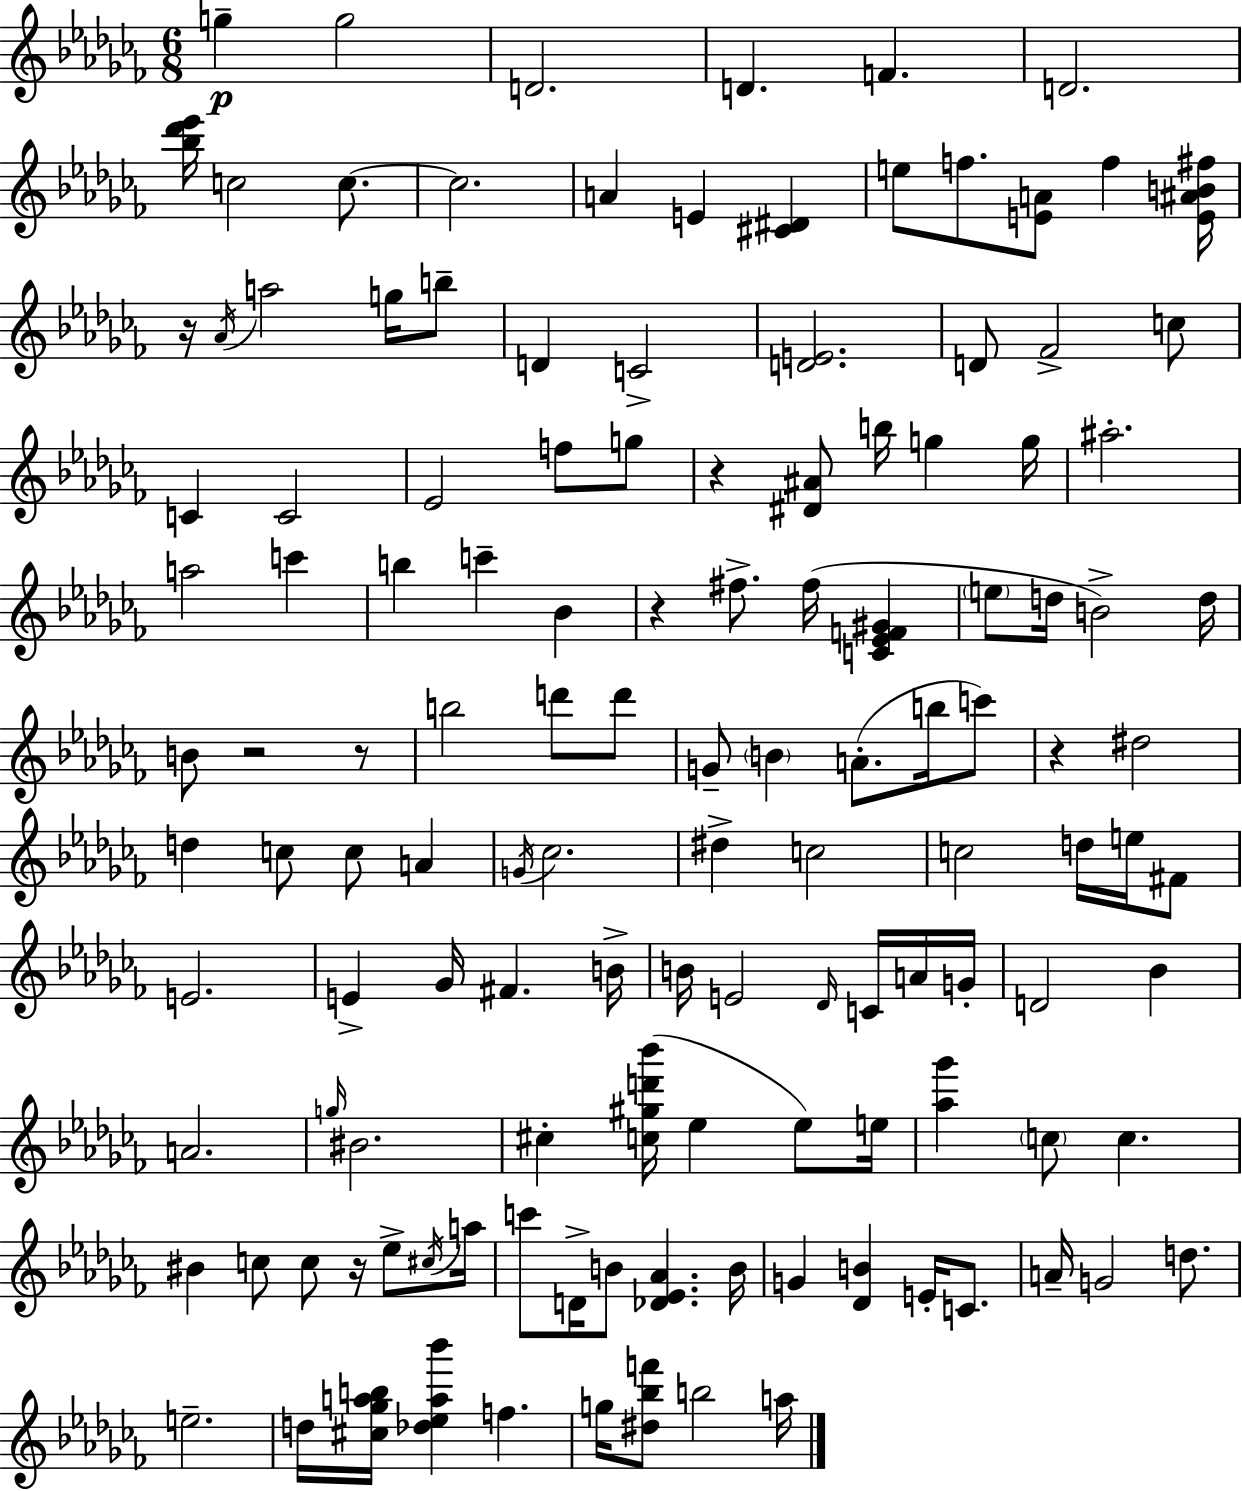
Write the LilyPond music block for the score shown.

{
  \clef treble
  \numericTimeSignature
  \time 6/8
  \key aes \minor
  g''4--\p g''2 | d'2. | d'4. f'4. | d'2. | \break <bes'' des''' ees'''>16 c''2 c''8.~ | c''2. | a'4 e'4 <cis' dis'>4 | e''8 f''8. <e' a'>8 f''4 <e' ais' b' fis''>16 | \break r16 \acciaccatura { aes'16 } a''2 g''16 b''8-- | d'4 c'2-> | <d' e'>2. | d'8 fes'2-> c''8 | \break c'4 c'2 | ees'2 f''8 g''8 | r4 <dis' ais'>8 b''16 g''4 g''16 | ais''2.-. | \break a''2 c'''4 | b''4 c'''4-- bes'4 | r4 fis''8.-> fis''16( <c' ees' f' gis'>4 | \parenthesize e''8 d''16 b'2->) d''16 | \break b'8 r2 r8 | b''2 d'''8 d'''8 | g'8-- \parenthesize b'4 a'8.-.( b''16 c'''8) | r4 dis''2 | \break d''4 c''8 c''8 a'4 | \acciaccatura { g'16 } ces''2. | dis''4-> c''2 | c''2 d''16 e''16 fis'8 | \break e'2. | e'4-> ges'16 fis'4. b'16-> | b'16 e'2 \grace { des'16 } c'16 a'16 g'16-. | d'2 bes'4 | \break a'2. | \grace { g''16 } bis'2. | cis''4-. <c'' gis'' d''' bes'''>16( ees''4 ees''8) e''16 | <aes'' ges'''>4 \parenthesize c''8 c''4. | \break bis'4 c''8 c''8 r16 ees''8-> \acciaccatura { cis''16 } a''16 | c'''8 d'16-> b'8 <des' ees' aes'>4. b'16 | g'4 <des' b'>4 e'16-. c'8. | a'16-- g'2 d''8. | \break e''2.-- | d''16 <cis'' ges'' a'' b''>16 <des'' ees'' a'' bes'''>4 f''4. | g''16 <dis'' bes'' f'''>8 b''2 a''16 | \bar "|."
}